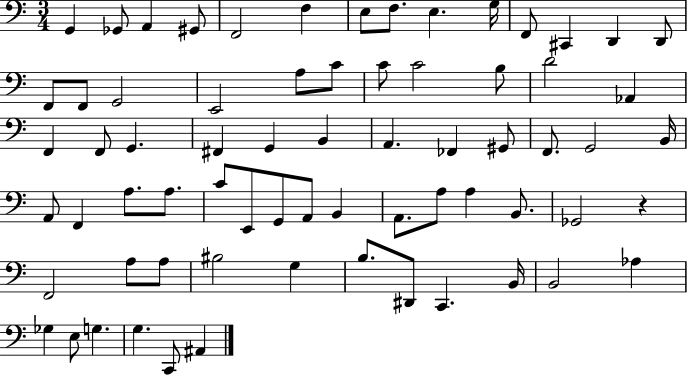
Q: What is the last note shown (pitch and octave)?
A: A#2